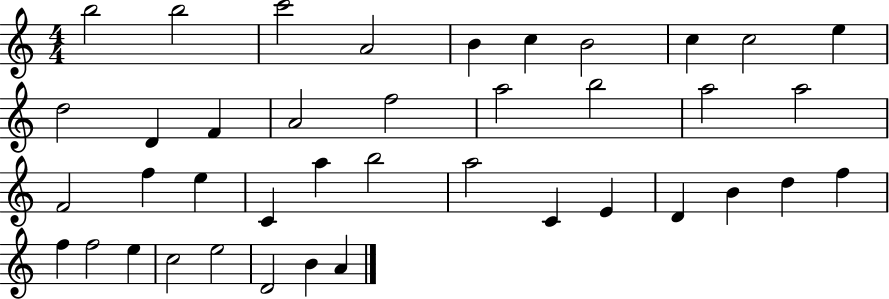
B5/h B5/h C6/h A4/h B4/q C5/q B4/h C5/q C5/h E5/q D5/h D4/q F4/q A4/h F5/h A5/h B5/h A5/h A5/h F4/h F5/q E5/q C4/q A5/q B5/h A5/h C4/q E4/q D4/q B4/q D5/q F5/q F5/q F5/h E5/q C5/h E5/h D4/h B4/q A4/q